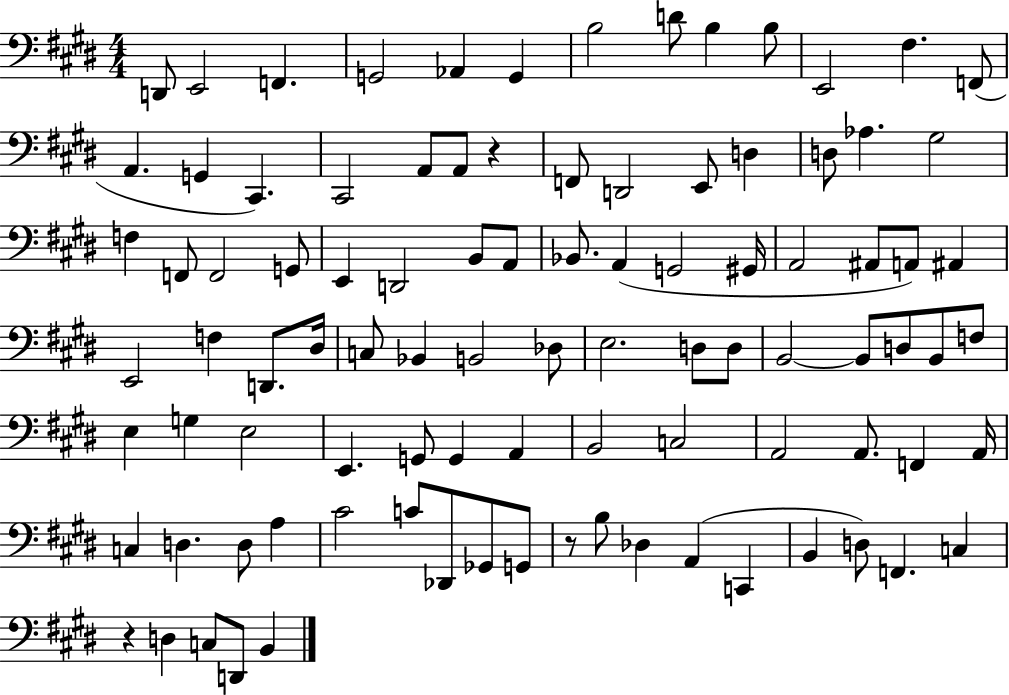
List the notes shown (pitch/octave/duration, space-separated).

D2/e E2/h F2/q. G2/h Ab2/q G2/q B3/h D4/e B3/q B3/e E2/h F#3/q. F2/e A2/q. G2/q C#2/q. C#2/h A2/e A2/e R/q F2/e D2/h E2/e D3/q D3/e Ab3/q. G#3/h F3/q F2/e F2/h G2/e E2/q D2/h B2/e A2/e Bb2/e. A2/q G2/h G#2/s A2/h A#2/e A2/e A#2/q E2/h F3/q D2/e. D#3/s C3/e Bb2/q B2/h Db3/e E3/h. D3/e D3/e B2/h B2/e D3/e B2/e F3/e E3/q G3/q E3/h E2/q. G2/e G2/q A2/q B2/h C3/h A2/h A2/e. F2/q A2/s C3/q D3/q. D3/e A3/q C#4/h C4/e Db2/e Gb2/e G2/e R/e B3/e Db3/q A2/q C2/q B2/q D3/e F2/q. C3/q R/q D3/q C3/e D2/e B2/q